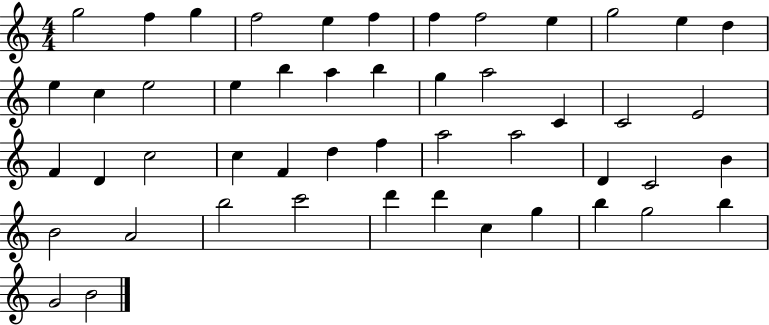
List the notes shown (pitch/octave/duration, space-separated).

G5/h F5/q G5/q F5/h E5/q F5/q F5/q F5/h E5/q G5/h E5/q D5/q E5/q C5/q E5/h E5/q B5/q A5/q B5/q G5/q A5/h C4/q C4/h E4/h F4/q D4/q C5/h C5/q F4/q D5/q F5/q A5/h A5/h D4/q C4/h B4/q B4/h A4/h B5/h C6/h D6/q D6/q C5/q G5/q B5/q G5/h B5/q G4/h B4/h